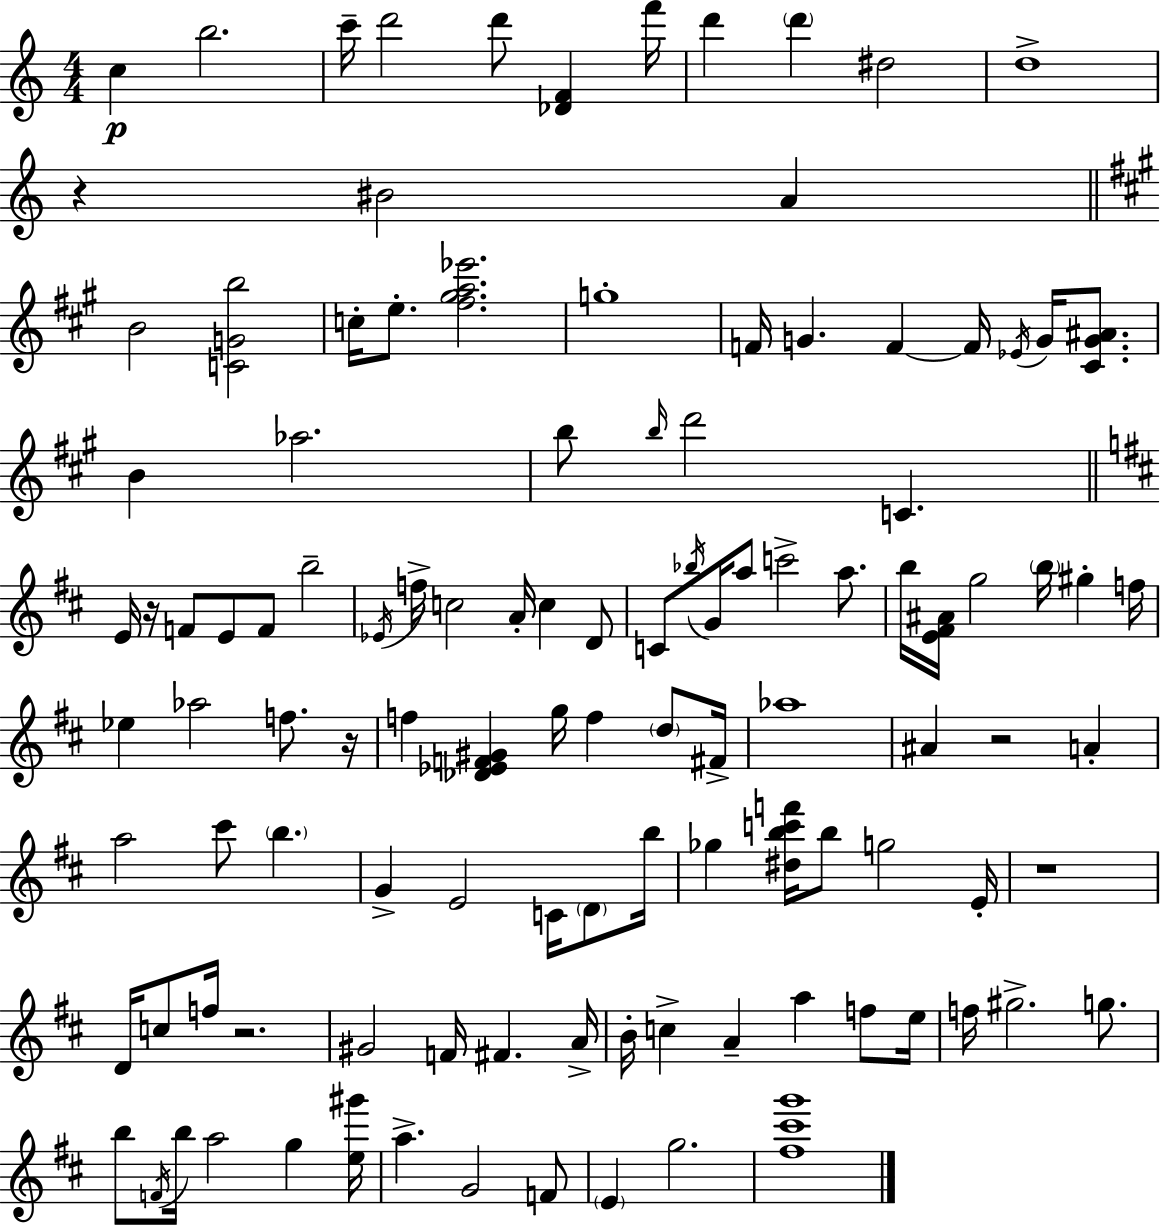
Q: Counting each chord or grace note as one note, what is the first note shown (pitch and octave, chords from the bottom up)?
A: C5